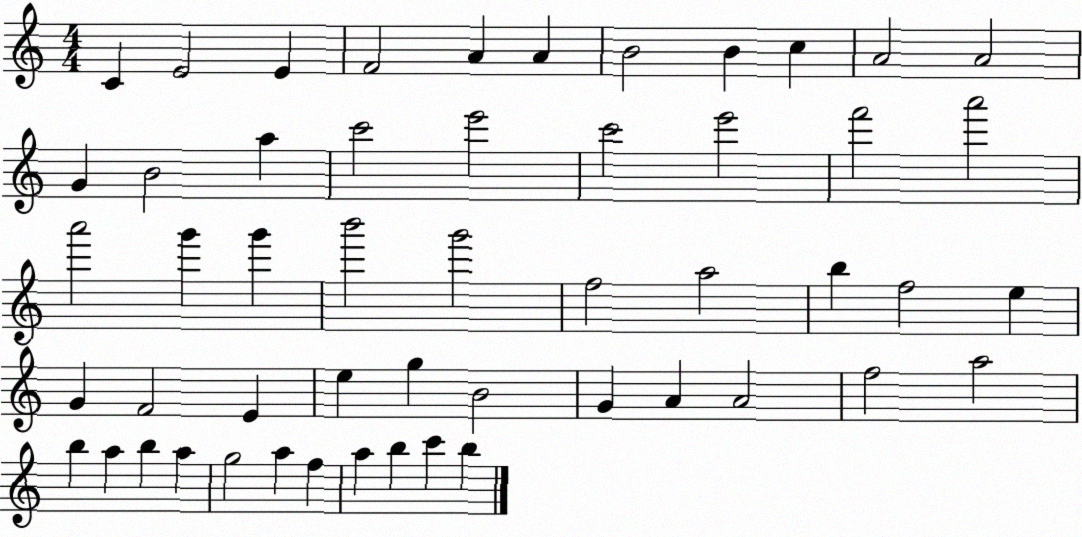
X:1
T:
M:4/4
L:1/8
K:C
C2 E4 E2 | F4 A2 A2 | B4 B2 c2 | A4 A4 |
G2 B4 a2 | c'4 e'4 | c'4 e'4 | f'4 a'4 |
a'4 g'2 g'2 | b'4 g'4 | f4 a4 | b2 f4 e2 |
G2 F4 E2 | e2 g2 B4 | G2 A2 A4 | f4 a4 |
b2 a2 b2 a2 | g4 a2 f2 | a2 b2 c'2 b2 |]